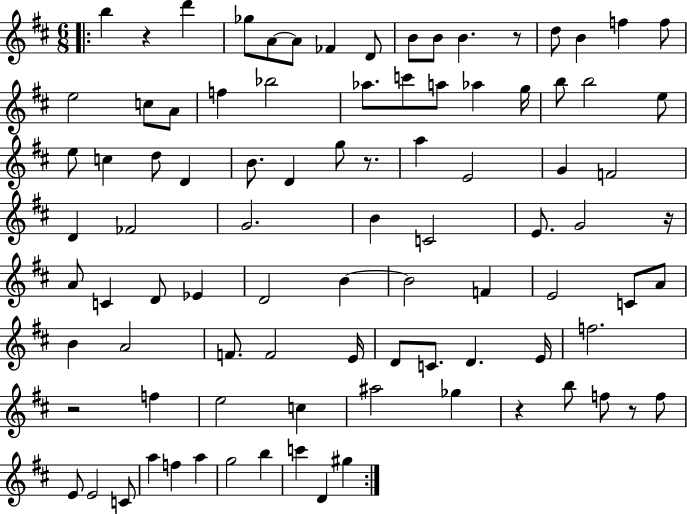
{
  \clef treble
  \numericTimeSignature
  \time 6/8
  \key d \major
  \repeat volta 2 { \bar ".|:" b''4 r4 d'''4 | ges''8 a'8~ a'8 fes'4 d'8 | b'8 b'8 b'4. r8 | d''8 b'4 f''4 f''8 | \break e''2 c''8 a'8 | f''4 bes''2 | aes''8. c'''8 a''8 aes''4 g''16 | b''8 b''2 e''8 | \break e''8 c''4 d''8 d'4 | b'8. d'4 g''8 r8. | a''4 e'2 | g'4 f'2 | \break d'4 fes'2 | g'2. | b'4 c'2 | e'8. g'2 r16 | \break a'8 c'4 d'8 ees'4 | d'2 b'4~ | b'2 f'4 | e'2 c'8 a'8 | \break b'4 a'2 | f'8. f'2 e'16 | d'8 c'8. d'4. e'16 | f''2. | \break r2 f''4 | e''2 c''4 | ais''2 ges''4 | r4 b''8 f''8 r8 f''8 | \break e'8 e'2 c'8 | a''4 f''4 a''4 | g''2 b''4 | c'''4 d'4 gis''4 | \break }
}